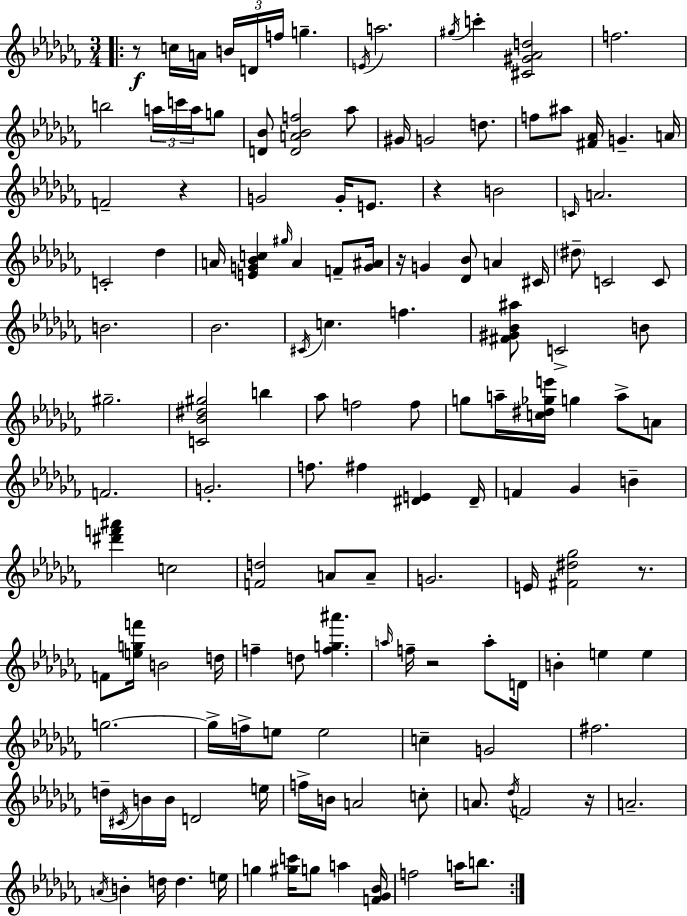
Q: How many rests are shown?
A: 7